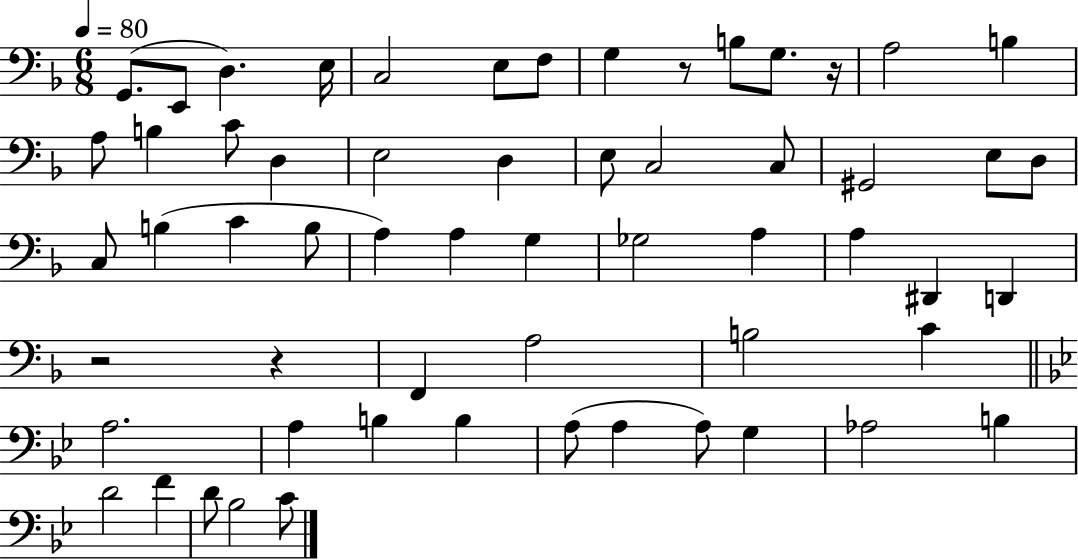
{
  \clef bass
  \numericTimeSignature
  \time 6/8
  \key f \major
  \tempo 4 = 80
  g,8.( e,8 d4.) e16 | c2 e8 f8 | g4 r8 b8 g8. r16 | a2 b4 | \break a8 b4 c'8 d4 | e2 d4 | e8 c2 c8 | gis,2 e8 d8 | \break c8 b4( c'4 b8 | a4) a4 g4 | ges2 a4 | a4 dis,4 d,4 | \break r2 r4 | f,4 a2 | b2 c'4 | \bar "||" \break \key bes \major a2. | a4 b4 b4 | a8( a4 a8) g4 | aes2 b4 | \break d'2 f'4 | d'8 bes2 c'8 | \bar "|."
}